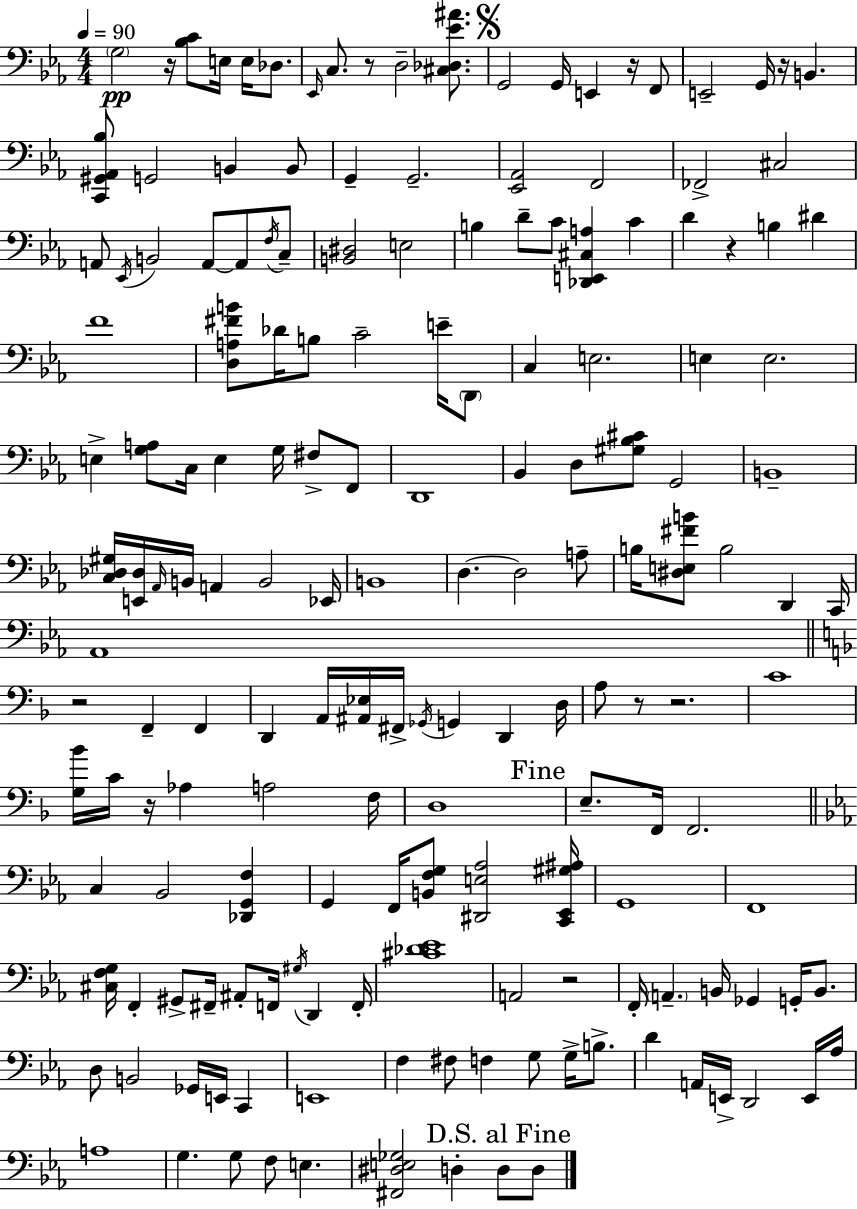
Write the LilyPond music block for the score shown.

{
  \clef bass
  \numericTimeSignature
  \time 4/4
  \key ees \major
  \tempo 4 = 90
  \parenthesize g2\pp r16 <bes c'>8 e16 e16 des8. | \grace { ees,16 } c8. r8 d2-- <cis des ees' ais'>8. | \mark \markup { \musicglyph "scripts.segno" } g,2 g,16 e,4 r16 f,8 | e,2-- g,16 r16 b,4. | \break <c, gis, aes, bes>8 g,2 b,4 b,8 | g,4-- g,2.-- | <ees, aes,>2 f,2 | fes,2-> cis2 | \break a,8 \acciaccatura { ees,16 } b,2 a,8~ a,8 \acciaccatura { f16 } c8-- | <b, dis>2 e2 | b4 d'8-- c'8 <des, e, cis a>4 c'4 | d'4 r4 b4 dis'4 | \break f'1 | <d a fis' b'>8 des'16 b8 c'2-- e'16-- \parenthesize d,8 | c4 e2. | e4 e2. | \break e4-> <g a>8 c16 e4 g16 fis8-> f,8 | d,1 | bes,4 d8 <gis bes cis'>8 g,2 | b,1-- | \break <c des gis>16 <e, des>16 \grace { aes,16 } b,16 a,4 b,2 ees,16 | b,1 | d4.~ d2 a8-- | b16 <dis e fis' b'>8 b2 d,4 c,16 | \break aes,1 | \bar "||" \break \key d \minor r2 f,4-- f,4 | d,4 a,16 <ais, ees>16 fis,16-> \acciaccatura { ges,16 } g,4 d,4 d16 | a8 r8 r2. | c'1 | \break <g bes'>16 c'16 r16 aes4 a2 f16 | d1 | \once \override Score.RehearsalMark.break-visibility = #begin-of-line-invisible \once \override Score.RehearsalMark.self-alignment-X = #RIGHT \mark "Fine" e8.-- f,16 f,2. | \bar "||" \break \key ees \major c4 bes,2 <des, g, f>4 | g,4 f,16 <b, f g>8 <dis, e aes>2 <c, ees, gis ais>16 | g,1 | f,1 | \break <cis f g>16 f,4-. gis,8-> fis,16-- ais,8-. f,16 \acciaccatura { gis16 } d,4 f,16-. | <cis' des' ees'>1 | a,2 r2 | f,16-. \parenthesize a,4.-- b,16 ges,4 g,16-. b,8. | \break d8 b,2 ges,16 e,16 c,4 | e,1 | f4 fis8 f4 g8 g16-> b8.-> | d'4 a,16 e,16-> d,2 e,16 aes16 | \break a1 | g4. g8 f8 e4. | <fis, dis e ges>2 d4-. d8 d8 | \once \override Score.RehearsalMark.break-visibility = #begin-of-line-invisible \once \override Score.RehearsalMark.self-alignment-X = #RIGHT \mark "D.S. al Fine" \bar "|."
}